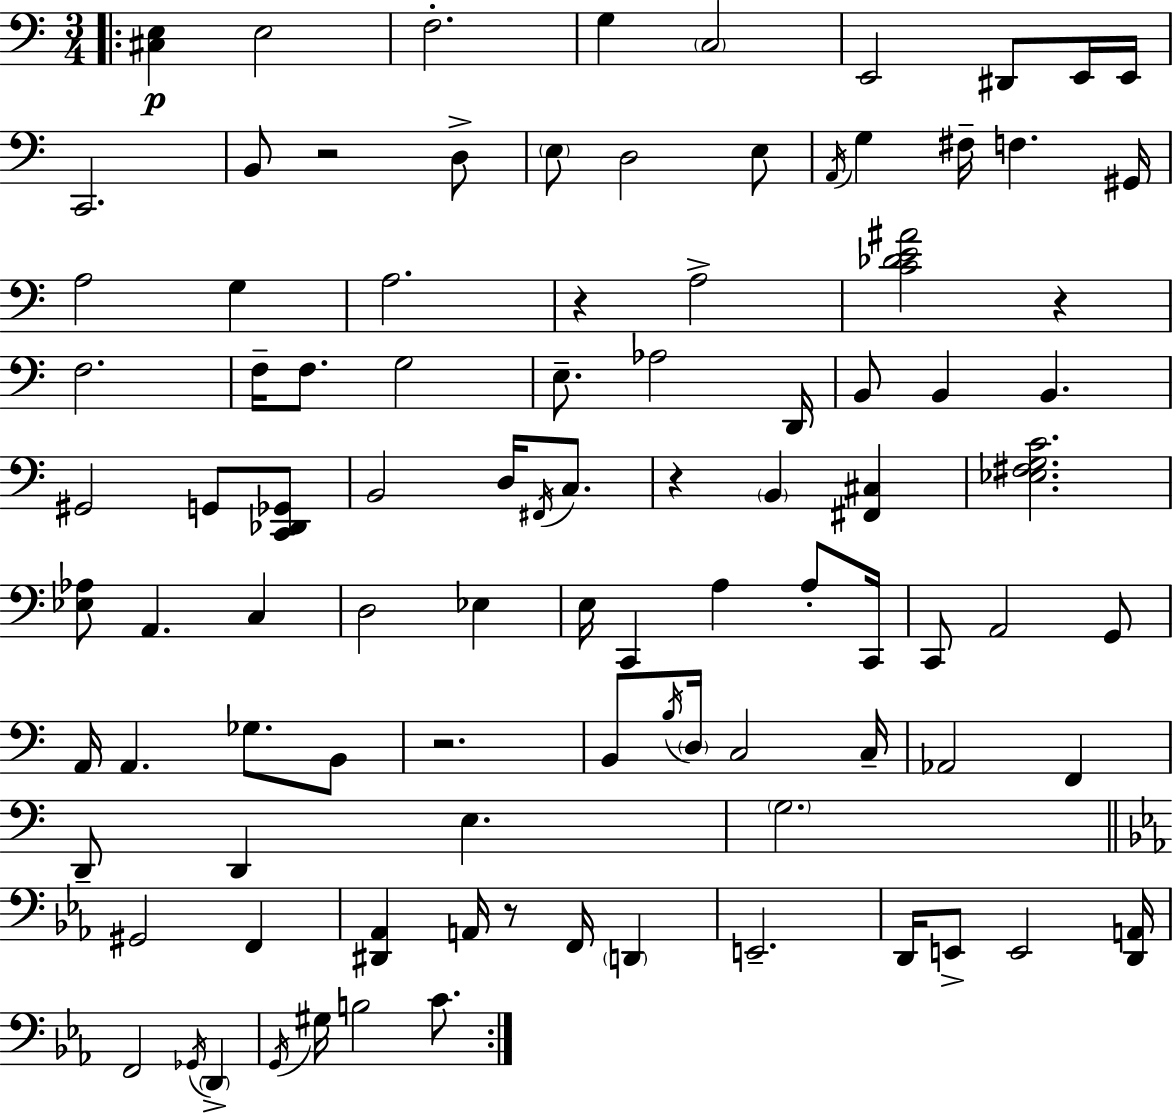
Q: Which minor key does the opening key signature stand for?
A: A minor